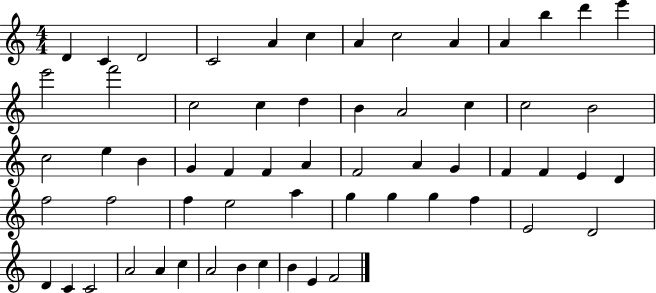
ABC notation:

X:1
T:
M:4/4
L:1/8
K:C
D2 C2 D4 | C4 A2 c2 | A2 c4 A2 | A2 b2 d'2 e'2 |
e'4 f'4 | c4 c2 d2 | B2 A4 c2 | c4 B4 |
c4 e2 B2 | G2 F2 F2 A2 | F4 A2 G2 | F2 F2 E2 D2 |
f4 f4 | f2 e4 a2 | g2 g2 g2 f2 | E4 D4 |
D2 C2 C4 | A4 A2 c2 | A4 B2 c2 | B2 E2 F4 |]